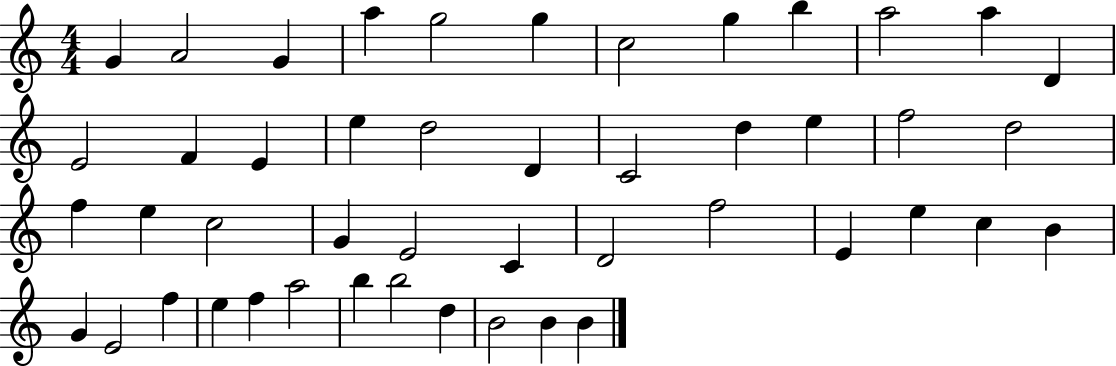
X:1
T:
M:4/4
L:1/8
K:C
G2 A4 G2 | a2 g4 g2 | c4 g2 b2 | a4 a2 D2 |
E4 F2 E2 | e2 d4 D2 | C4 d2 e2 | f4 d4 |
f2 e2 c4 | G2 E4 C2 | D4 f4 | E2 e2 c2 B2 |
G2 E4 f2 | e2 f2 a4 | b2 b4 d2 | B4 B2 B2 |]